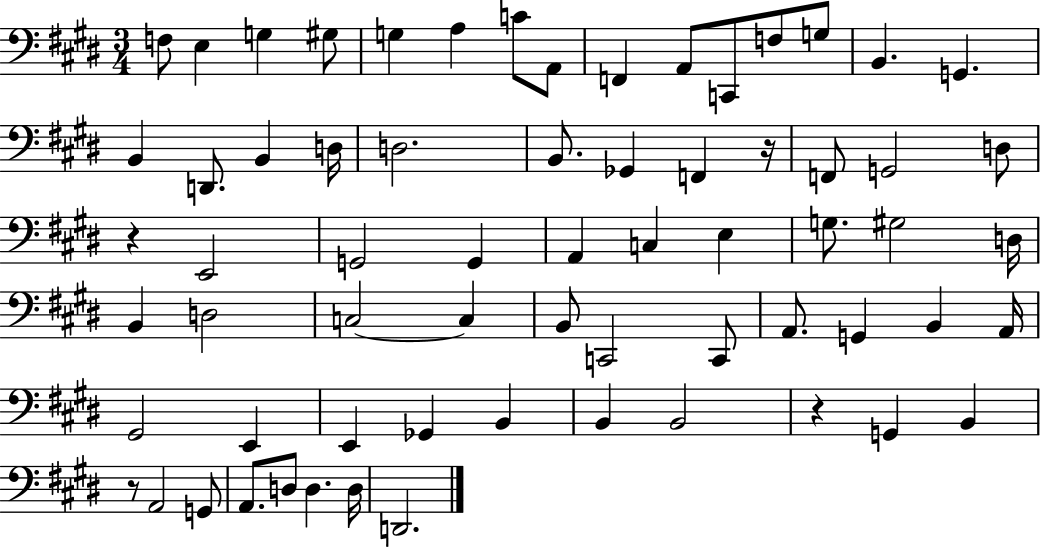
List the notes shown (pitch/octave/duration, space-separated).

F3/e E3/q G3/q G#3/e G3/q A3/q C4/e A2/e F2/q A2/e C2/e F3/e G3/e B2/q. G2/q. B2/q D2/e. B2/q D3/s D3/h. B2/e. Gb2/q F2/q R/s F2/e G2/h D3/e R/q E2/h G2/h G2/q A2/q C3/q E3/q G3/e. G#3/h D3/s B2/q D3/h C3/h C3/q B2/e C2/h C2/e A2/e. G2/q B2/q A2/s G#2/h E2/q E2/q Gb2/q B2/q B2/q B2/h R/q G2/q B2/q R/e A2/h G2/e A2/e. D3/e D3/q. D3/s D2/h.